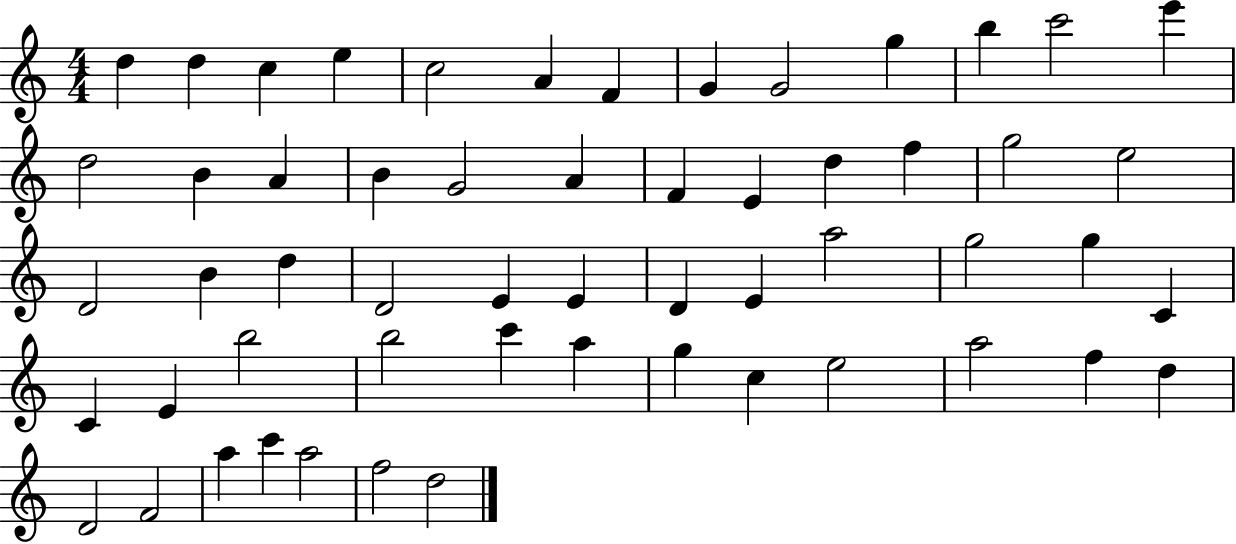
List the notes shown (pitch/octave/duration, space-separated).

D5/q D5/q C5/q E5/q C5/h A4/q F4/q G4/q G4/h G5/q B5/q C6/h E6/q D5/h B4/q A4/q B4/q G4/h A4/q F4/q E4/q D5/q F5/q G5/h E5/h D4/h B4/q D5/q D4/h E4/q E4/q D4/q E4/q A5/h G5/h G5/q C4/q C4/q E4/q B5/h B5/h C6/q A5/q G5/q C5/q E5/h A5/h F5/q D5/q D4/h F4/h A5/q C6/q A5/h F5/h D5/h